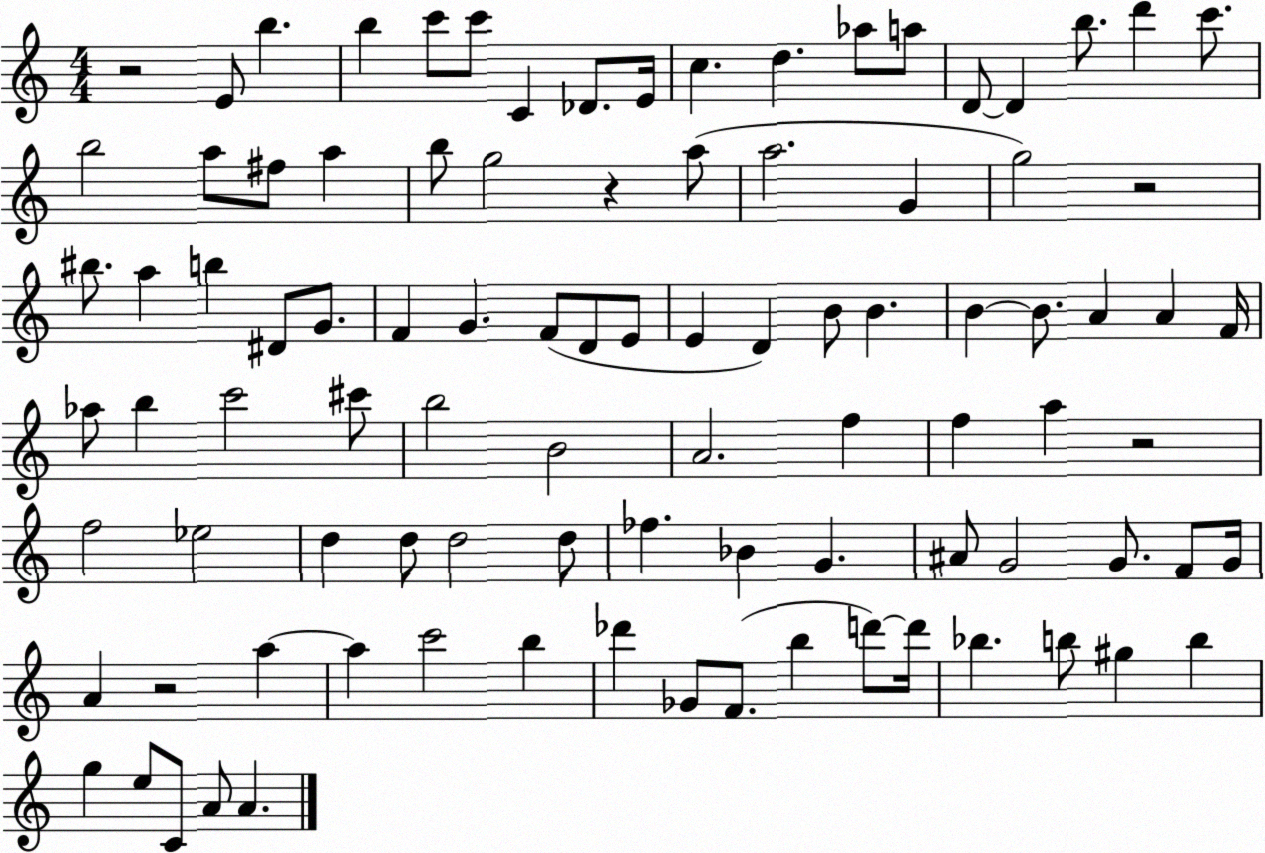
X:1
T:
M:4/4
L:1/8
K:C
z4 E b3 | b2 c' c' C2 _D3/2 E/2 | c3 d3 _a =a | D- D2 b3/2 d'2 c'3/2 |
b4 a ^f a2 | b g4 z2 (a | a6 G2 | g4) z4 |
^b3/2 a2 =b2 ^D G3/2 | F2 G3 (F D E | E2 D2) B B3 | B2- B3/2 A2 A2 F/2 |
_a b2 c'4 ^c' | b4 B4 | A6 f2 | f2 a2 z4 |
f4 _e4 | d2 d d4 d | _f3 _B2 G3 | ^A G4 G3/2 F G/2 |
A2 z4 a2- | a2 c'4 b2 | _d'2 _G (F3/2 b2 =d'-) =d'/2 | _b3 =b ^g2 =b2 |
g2 e C A A3 |]